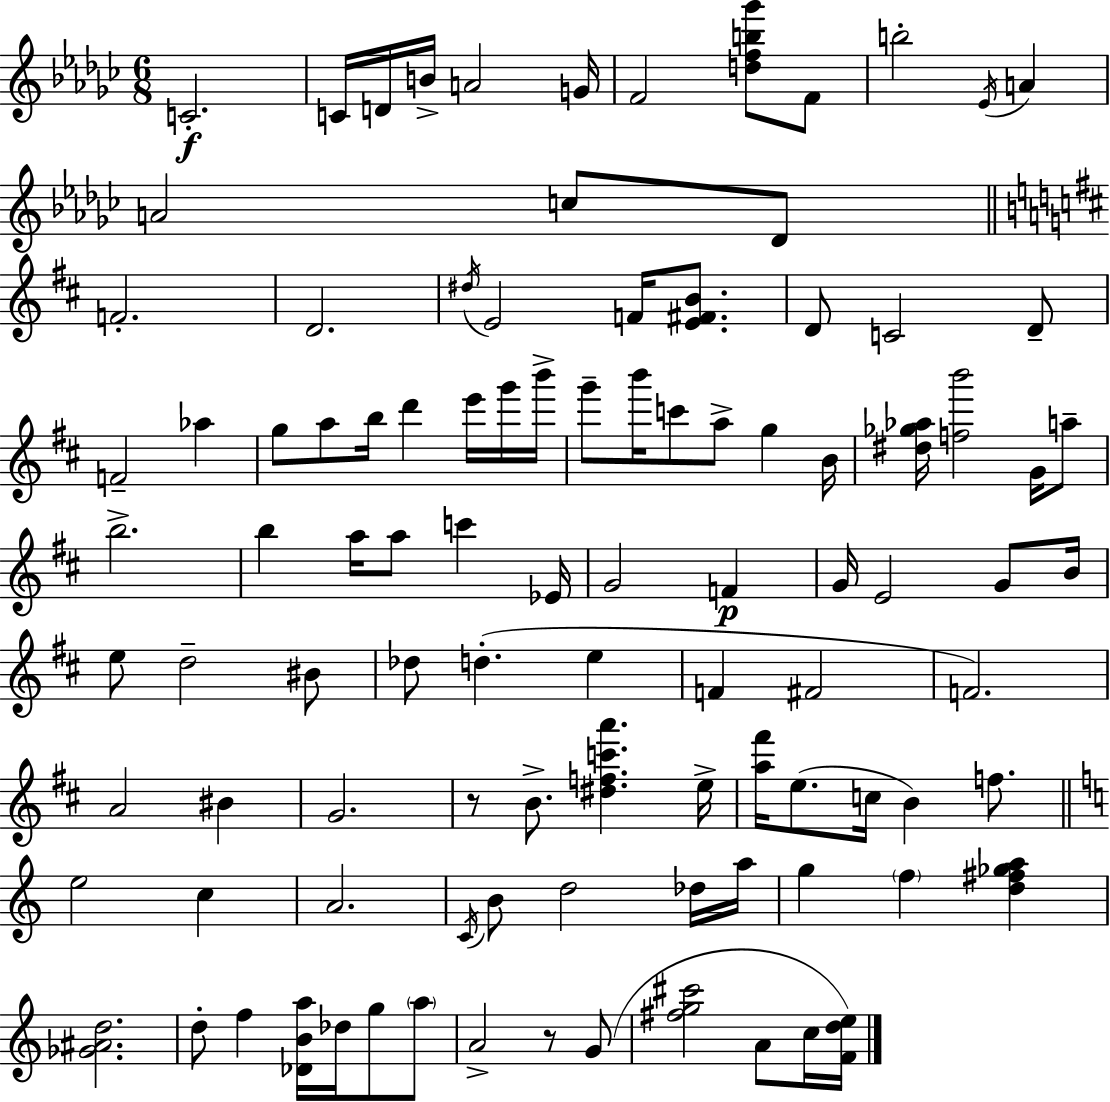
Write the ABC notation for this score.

X:1
T:
M:6/8
L:1/8
K:Ebm
!f!.=C6 | =C/2 =D/2 !accent!=B/2 =A4 =G/2 | F4 [=df=bg'] F | .=b4 {/E/2} =A2 |
=A4 =c D ||
K:Bm
.=F6 | D6 | {/^d/2} E4 =F/2 [E^FB]3/2 | D =C4 !tenuto!D |
!tenuto!=F4 _a2 | g a b/2 d'2 e'/2 g'/2 !accent!b'/2 | !tenuto!g' b'/2 =c' !accent!a g2 B/2 | [^d_g_a]/2 [=fb']4 =G/2 !tenuto!=a |
!accent!b6 | b2 a/2 a =c'2 _E/2 | G4 !p!=F2 | G/2 E4 G B/2 |
e !tenuto!d4 ^B | _d (.=d3 e2 | =F2 ^F4 | =F6) |
A4 ^B2 | G6 | z !accent!B3/2 [^d=f=c'a']3 !accent!e/2 | [af']/2 (e3/2 =c/2 B2) =f3/2 ||
K:C
e4 c2 | A6 | {/C/2} B d4 _d/2 a/2 | g2 f2 [d^f_ga]2 |
[_G^Ad]6 | .d f2 [_DBa]/2 _d/2 g a | !accent!A4 z (G | [^fg^c']4 A =c/2 [=Fde]/2) |]